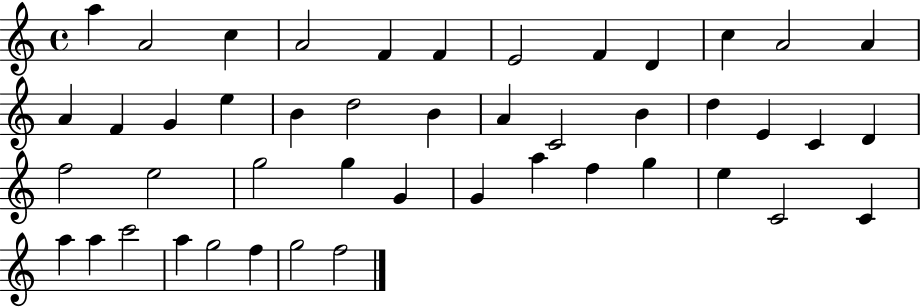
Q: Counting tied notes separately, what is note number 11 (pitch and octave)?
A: A4